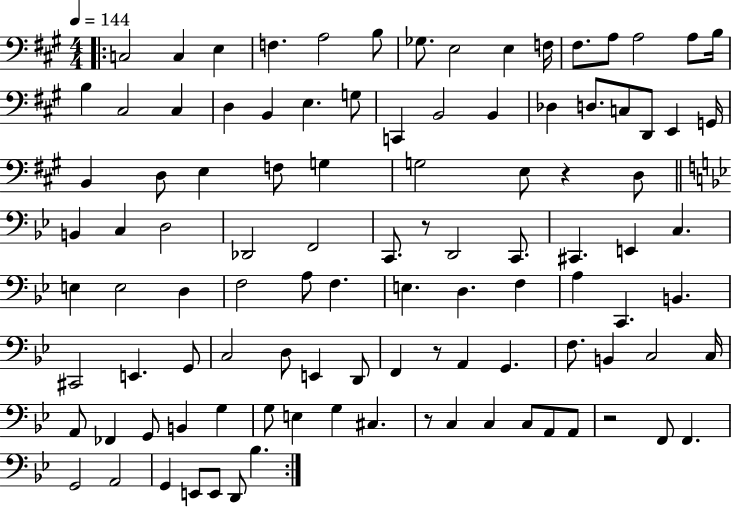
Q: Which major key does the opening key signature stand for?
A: A major